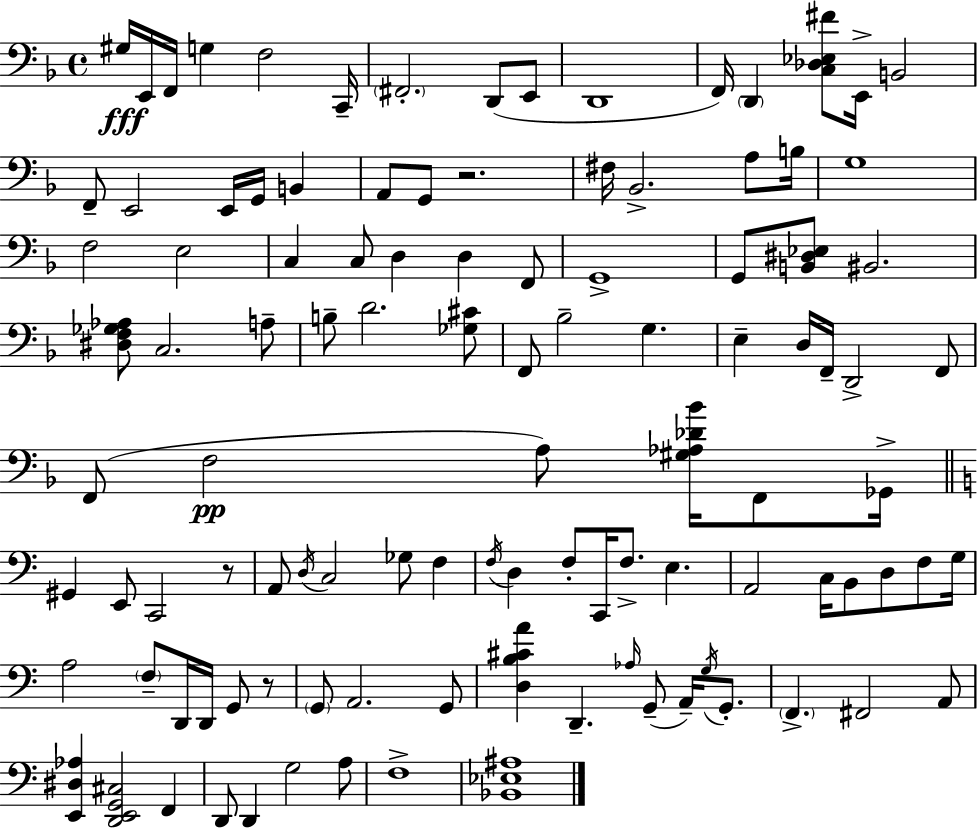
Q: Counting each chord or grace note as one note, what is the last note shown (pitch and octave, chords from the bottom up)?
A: [Bb2,Eb3,A#3]